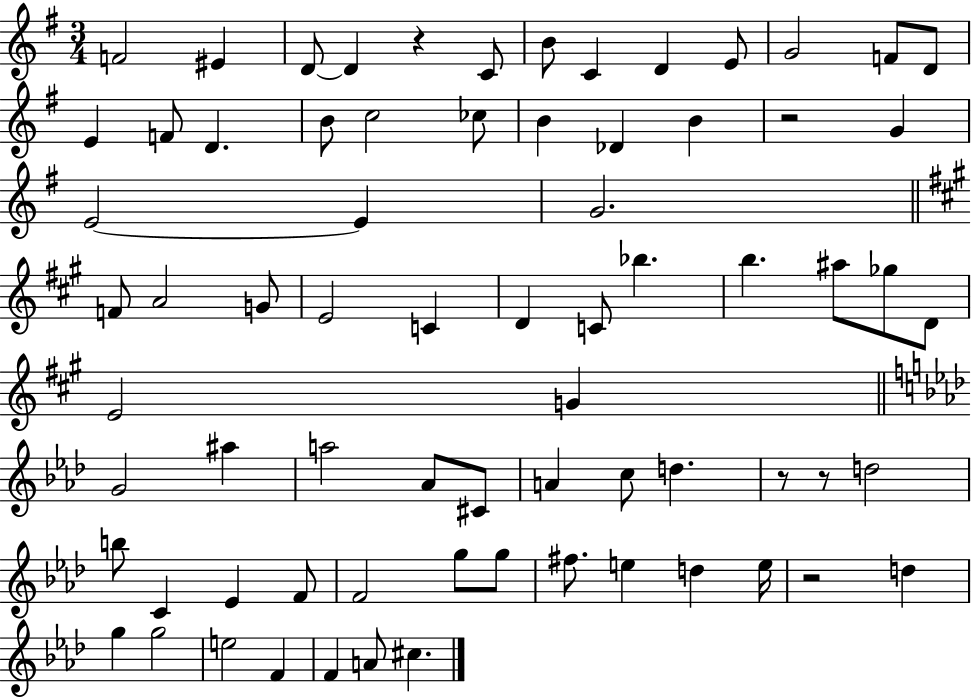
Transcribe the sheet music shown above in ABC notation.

X:1
T:
M:3/4
L:1/8
K:G
=F4 ^E2 | D- D2 z2 C | B C2 D2 E | G4 =F D |
E2 =F D3 | B c4 _c | B2 _D2 B2 | z4 G2 |
E4- E2 | G6 ||
K:A
=F A4 =G | E4 =C2 | D2 =C _b3 | b3 ^a _g D |
E4 =G2 ||
K:Fm
G4 ^a2 | =a4 _A ^C | =A2 c =d3 | z z =d4 |
=b C2 E2 F | F4 g g | ^f3/2 =e2 =d2 =e/2 | z4 =d2 |
g2 g4 | =e4 F2 | F2 =A ^c3 |]